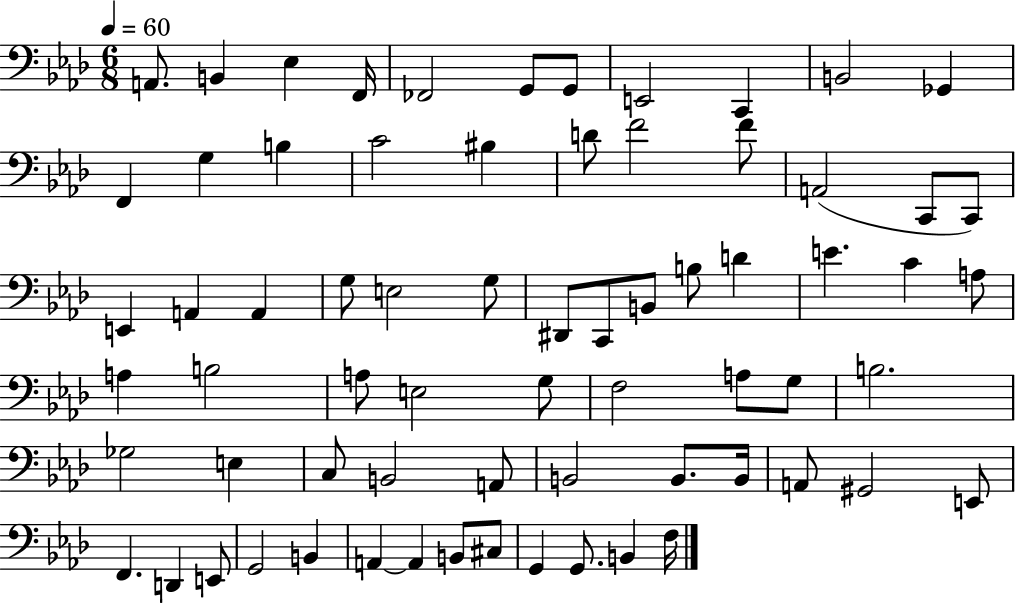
{
  \clef bass
  \numericTimeSignature
  \time 6/8
  \key aes \major
  \tempo 4 = 60
  a,8. b,4 ees4 f,16 | fes,2 g,8 g,8 | e,2 c,4 | b,2 ges,4 | \break f,4 g4 b4 | c'2 bis4 | d'8 f'2 f'8 | a,2( c,8 c,8) | \break e,4 a,4 a,4 | g8 e2 g8 | dis,8 c,8 b,8 b8 d'4 | e'4. c'4 a8 | \break a4 b2 | a8 e2 g8 | f2 a8 g8 | b2. | \break ges2 e4 | c8 b,2 a,8 | b,2 b,8. b,16 | a,8 gis,2 e,8 | \break f,4. d,4 e,8 | g,2 b,4 | a,4~ a,4 b,8 cis8 | g,4 g,8. b,4 f16 | \break \bar "|."
}